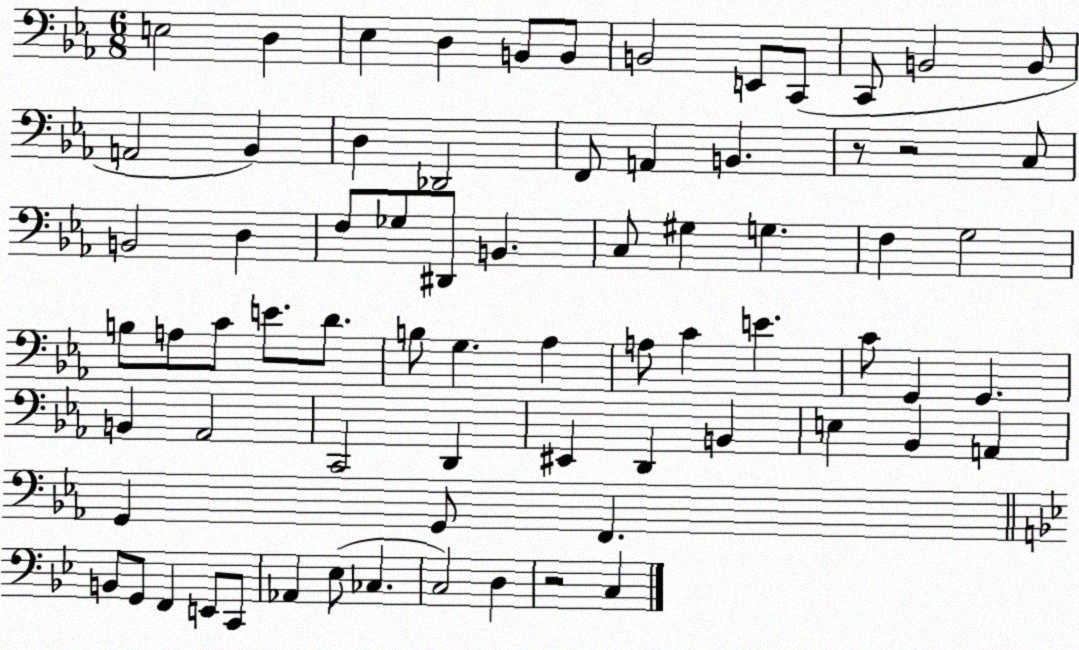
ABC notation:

X:1
T:
M:6/8
L:1/8
K:Eb clef=bass
=E,4 D,2 | E,2 D,2 =B,, =B,, | =B,,4 =E,, (C,, | C,, =B,,4 =B,, |
=A,,4 B,,2) | D,2 _D,,4 | F,, =A,,2 =B,,3 | z z4 C, |
=B,,4 D,2 | F, _G, ^D,, =B,,3 | C, ^G,2 =G,3 | F,2 G,4 |
=B, =A, C =E3/2 D3/2 | =B, G,3 A,2 | =A, C2 =E3 | C G,,2 G,,3 |
=B,,2 A,,4 | C,,4 D,,2 | ^E,,2 D,,2 =B,,2 | =E,2 B,,2 =A,,2 |
G,,2 G,, F,,3 ||
K:Bb clef=bass
=B,, G,, F,,2 =E,, C,, | _A,,2 (E, _C,3 | C,4) D,2 | z4 C,2 |]